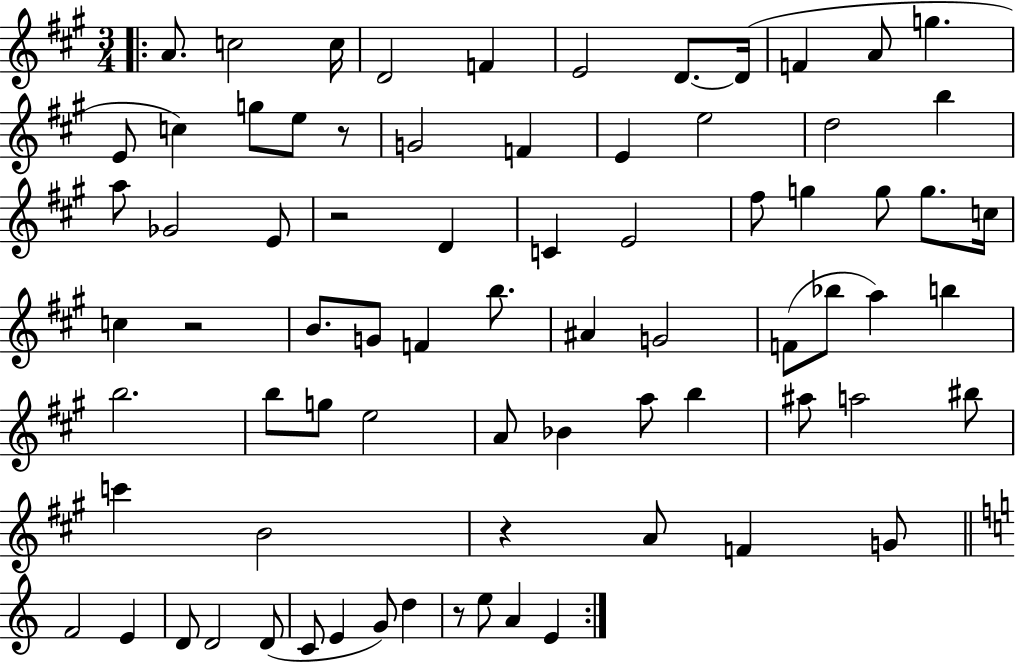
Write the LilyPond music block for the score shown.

{
  \clef treble
  \numericTimeSignature
  \time 3/4
  \key a \major
  \repeat volta 2 { \bar ".|:" a'8. c''2 c''16 | d'2 f'4 | e'2 d'8.~ d'16( | f'4 a'8 g''4. | \break e'8 c''4) g''8 e''8 r8 | g'2 f'4 | e'4 e''2 | d''2 b''4 | \break a''8 ges'2 e'8 | r2 d'4 | c'4 e'2 | fis''8 g''4 g''8 g''8. c''16 | \break c''4 r2 | b'8. g'8 f'4 b''8. | ais'4 g'2 | f'8( bes''8 a''4) b''4 | \break b''2. | b''8 g''8 e''2 | a'8 bes'4 a''8 b''4 | ais''8 a''2 bis''8 | \break c'''4 b'2 | r4 a'8 f'4 g'8 | \bar "||" \break \key c \major f'2 e'4 | d'8 d'2 d'8( | c'8 e'4 g'8) d''4 | r8 e''8 a'4 e'4 | \break }
}